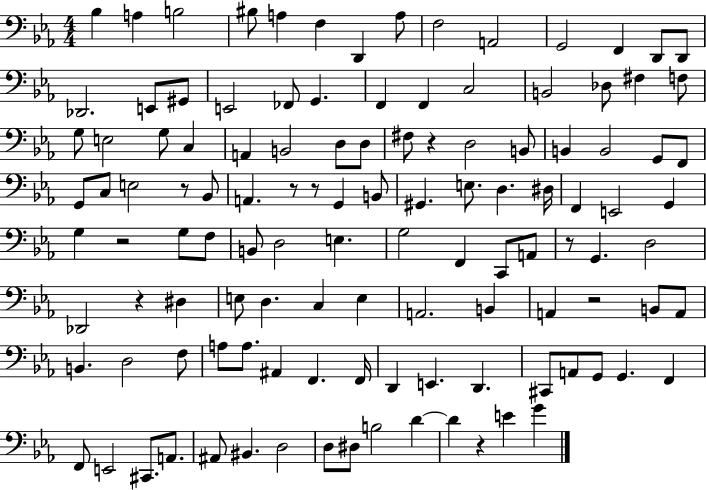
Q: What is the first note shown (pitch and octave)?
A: Bb3